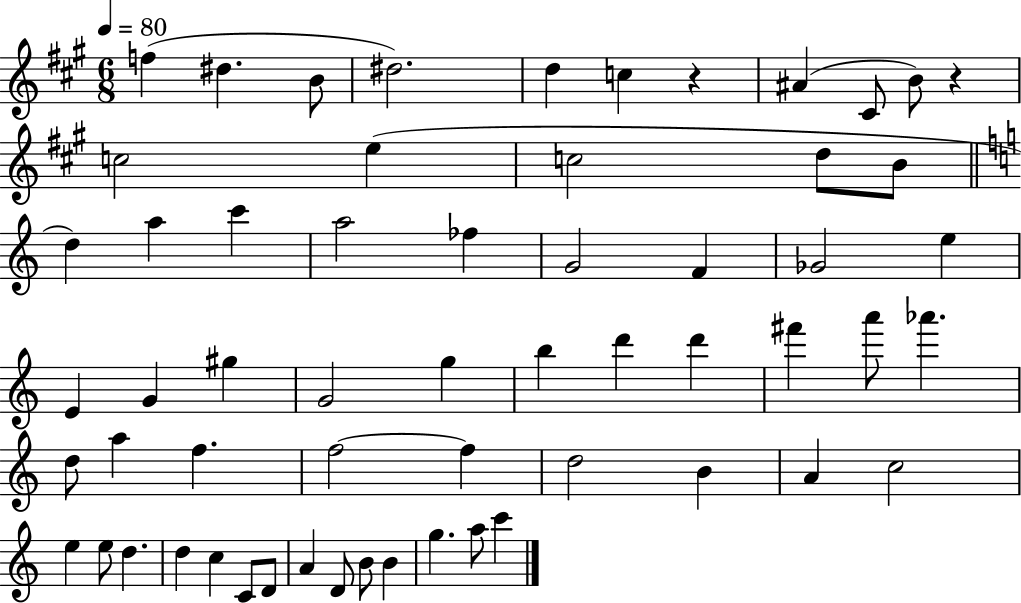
F5/q D#5/q. B4/e D#5/h. D5/q C5/q R/q A#4/q C#4/e B4/e R/q C5/h E5/q C5/h D5/e B4/e D5/q A5/q C6/q A5/h Fb5/q G4/h F4/q Gb4/h E5/q E4/q G4/q G#5/q G4/h G5/q B5/q D6/q D6/q F#6/q A6/e Ab6/q. D5/e A5/q F5/q. F5/h F5/q D5/h B4/q A4/q C5/h E5/q E5/e D5/q. D5/q C5/q C4/e D4/e A4/q D4/e B4/e B4/q G5/q. A5/e C6/q